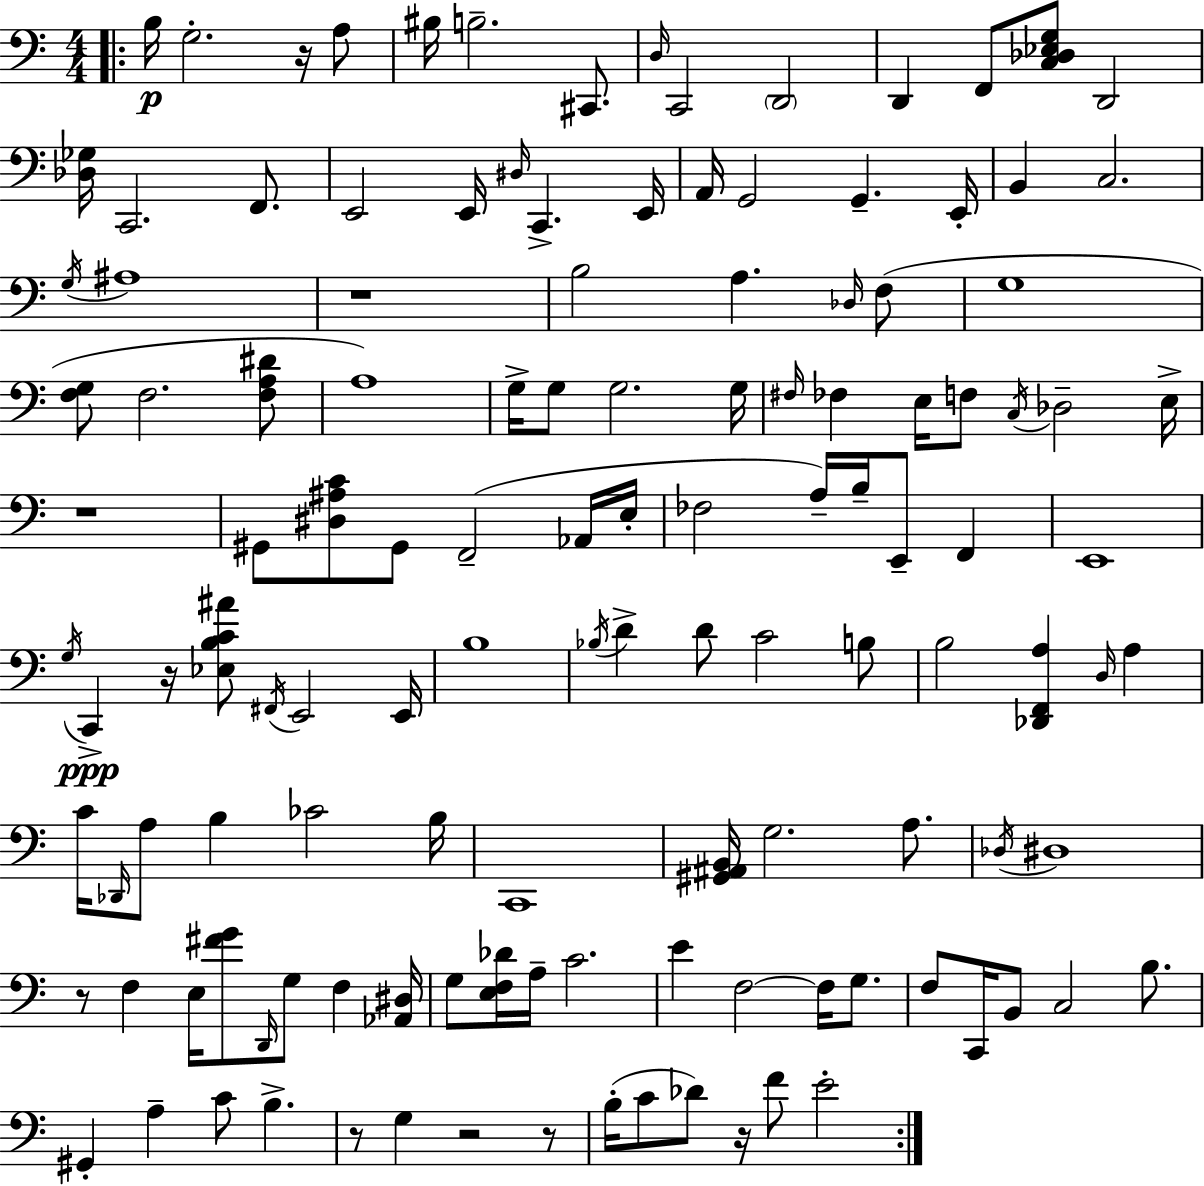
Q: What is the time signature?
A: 4/4